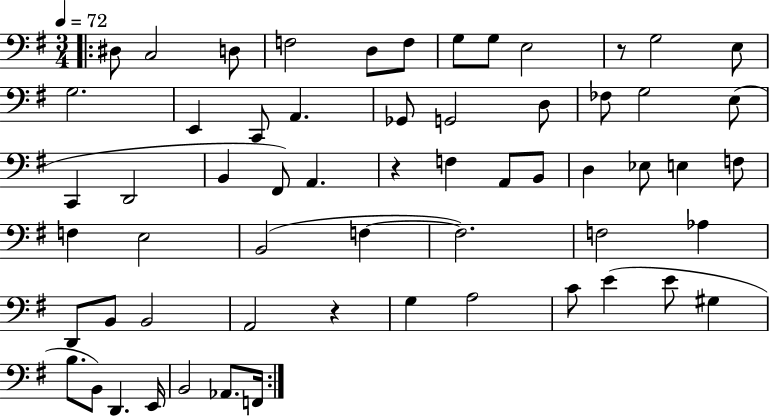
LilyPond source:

{
  \clef bass
  \numericTimeSignature
  \time 3/4
  \key g \major
  \tempo 4 = 72
  \repeat volta 2 { \bar ".|:" dis8 c2 d8 | f2 d8 f8 | g8 g8 e2 | r8 g2 e8 | \break g2. | e,4 c,8 a,4. | ges,8 g,2 d8 | fes8 g2 e8( | \break c,4 d,2 | b,4 fis,8) a,4. | r4 f4 a,8 b,8 | d4 ees8 e4 f8 | \break f4 e2 | b,2( f4~ | f2.) | f2 aes4 | \break d,8 b,8 b,2 | a,2 r4 | g4 a2 | c'8 e'4( e'8 gis4 | \break b8. b,8) d,4. e,16 | b,2 aes,8. f,16 | }
}